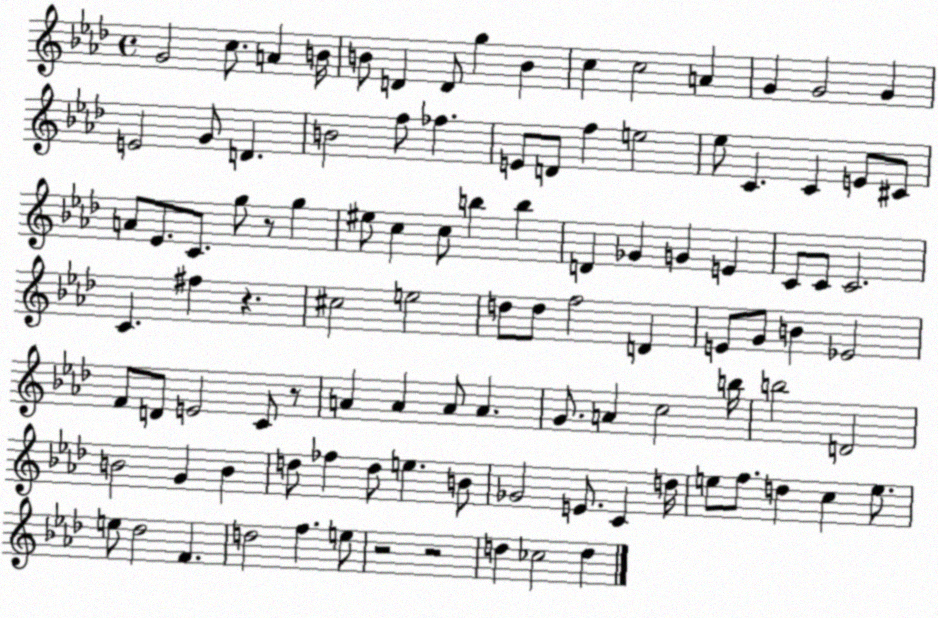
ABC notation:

X:1
T:
M:C
L:1/8
K:Ab
G4 c3/2 =A2 =B/2 | =B =D2 =D g2 =B2 | c2 c4 =A2 | G2 G4 G2 |
=E4 G =D3 | =B4 f _f3 | =E =D f2 =e4 | e C3 C2 =E ^C |
=A E3/2 C3/2 g z g2 | ^e c2 c =b2 =b2 | =D2 _G2 =G2 =E2 | C C C6 |
C3 ^f2 z3 | ^c4 =e4 | =d =d f4 =D2 | =E G =B2 _E4 |
F =D =E4 C z | =A2 =A2 =A =A3 | G3/2 =A2 c4 =b/2 | =b4 =D4 |
=B4 G2 =B2 | =d _f2 =d =e3 =B | _G4 =E3/2 C2 =d/2 | =e f3/2 =d2 c2 =e3/2 |
=e d4 F3 | =d4 f3 =e | z4 z4 | =d2 _c4 =d2 |]